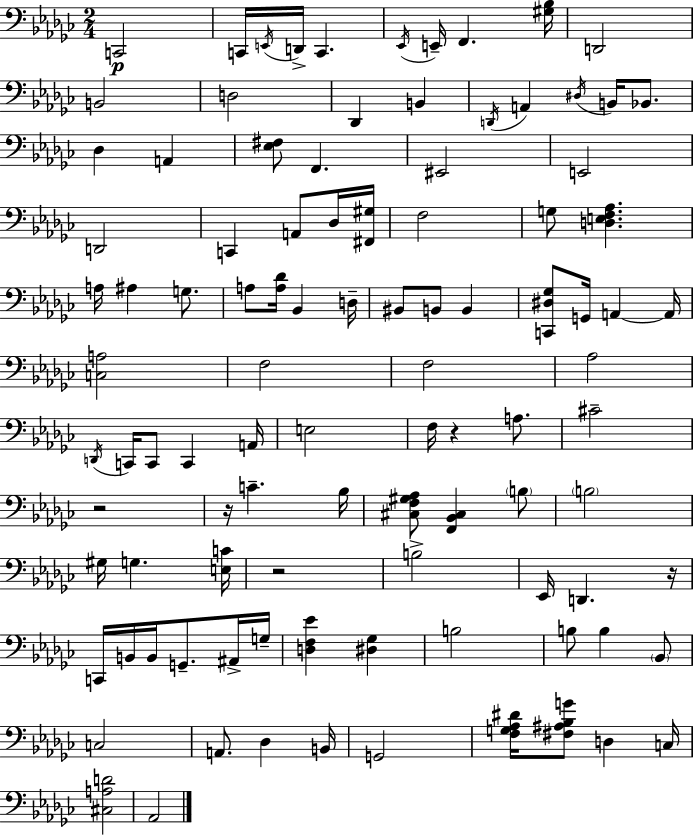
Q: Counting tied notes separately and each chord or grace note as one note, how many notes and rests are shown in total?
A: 100